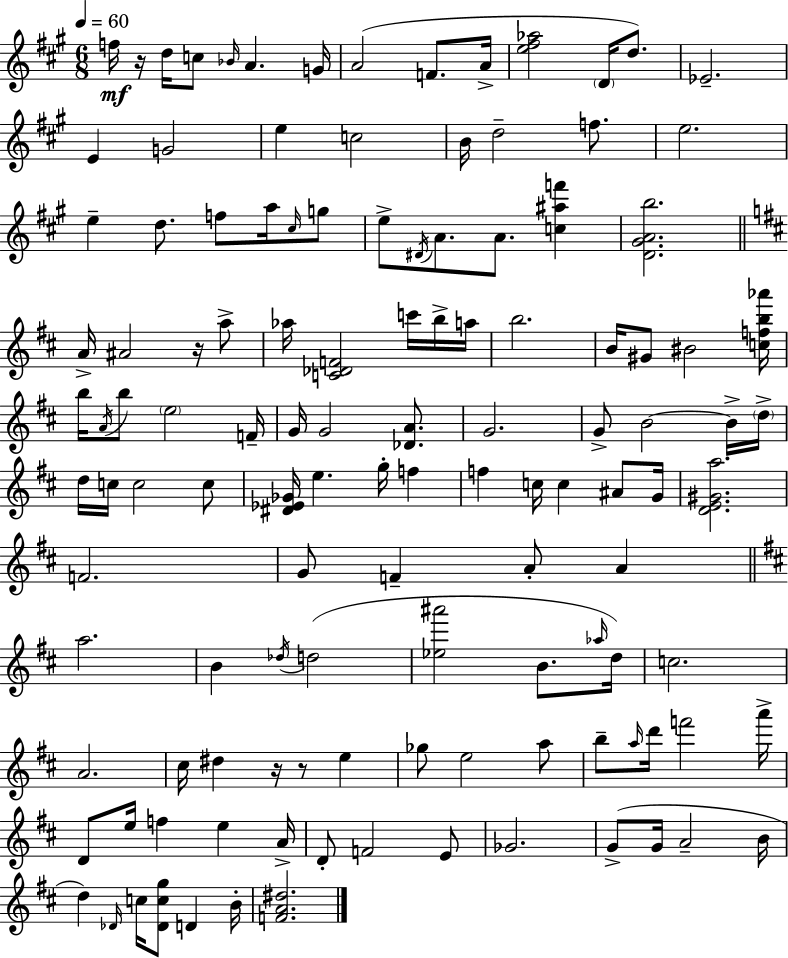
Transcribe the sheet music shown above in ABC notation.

X:1
T:
M:6/8
L:1/8
Q:1/4=60
K:A
!mf!=f/2 z/2 d/2 =c {_B/2} A3 =G/2 | (A4 =F3/2 !accent!A/2 | [ef_a]4 D/2 d3/2) | !tenuto!_E6 |
E2 =G4 | e2 =c4 | B/2 !tenuto!d4 =f3/2 | e6 |
!tenuto!e2 d3/2 =f a/2 {c/2} =g | !accent!e {/^D/2} A3/2 A3/2 [=c^a=f']2 | [DGAb]6 ||
K:D
!accent!A/2 ^A4 z/2 !accent!=a | _a/2 [=C_D=F]4 =c'/2 !accent!b/2 =a/2 | b6 | B/2 ^G ^B4 [=c=f=b_a']/2 |
b/2 {/A/2} b e4 !tenuto!=F/2 | G/2 G4 [_DA]3/2 | G6 | !accent!G B4- !accent!B/2 !accent!d/2 |
d/2 =c/2 =c4 =c | [^D_E_G]/2 =e3 .=g/2 =f2 | =f2 =c/2 =c2 ^A G/2 | [DE^Ga]6 |
=F6 | G !tenuto!=F2 .A A2 ||
K:Bm
a6 | B2 {/_d/2} (=d4 | [_e^a']4 B3/2 {_a/2} d/2) | =c6 |
A6 | c/2 ^d2 z/2 z e2 | _g e4 a | !tenuto!b {a/2} d'/2 =f'4 !accent!a'/2 |
D e/2 =f2 e2 !accent!A/2 | .D =F4 E | _G6 | (!accent!G G/2 !tenuto!A4 B/2 |
d2) {_D/2} =c/2 [_D=cg] =D2 .B/2 | [=FA^d]6 |]